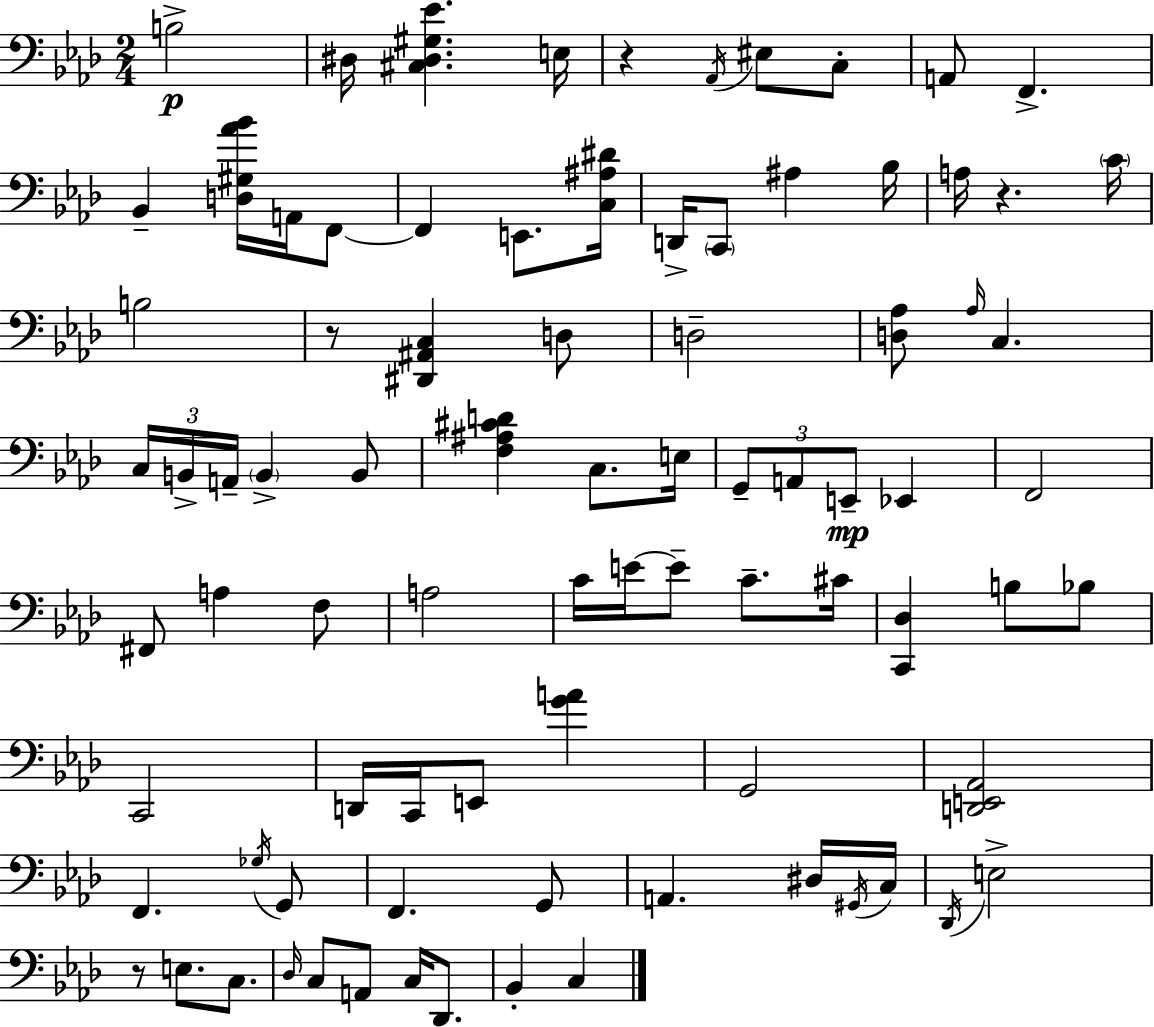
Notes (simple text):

B3/h D#3/s [C#3,D#3,G#3,Eb4]/q. E3/s R/q {Ab2/s} E#3/e C3/e A2/e F2/q. Bb2/q [D3,G#3,Ab4,Bb4]/s A2/s F2/e F2/q E2/e. [C3,A#3,D#4]/s D2/s C2/e A#3/q Bb3/s A3/s R/q. C4/s B3/h R/e [D#2,A#2,C3]/q D3/e D3/h [D3,Ab3]/e {Ab3/s} C3/q. 3(C3/s B2/s A2/s) B2/q B2/e [F3,A#3,C#4,D4]/q C3/e. E3/s 3(G2/e A2/e E2/e) Eb2/q F2/h F#2/e A3/q F3/e A3/h C4/s E4/s E4/e C4/e. C#4/s [C2,Db3]/q B3/e Bb3/e C2/h D2/s C2/s E2/e [G4,A4]/q G2/h [D2,E2,Ab2]/h F2/q. {Gb3/s} G2/e F2/q. G2/e A2/q. D#3/s {G#2/s} C3/s {Db2/s} E3/h R/e E3/e. C3/e. {Db3/s} C3/e A2/e C3/s Db2/e. Bb2/q C3/q